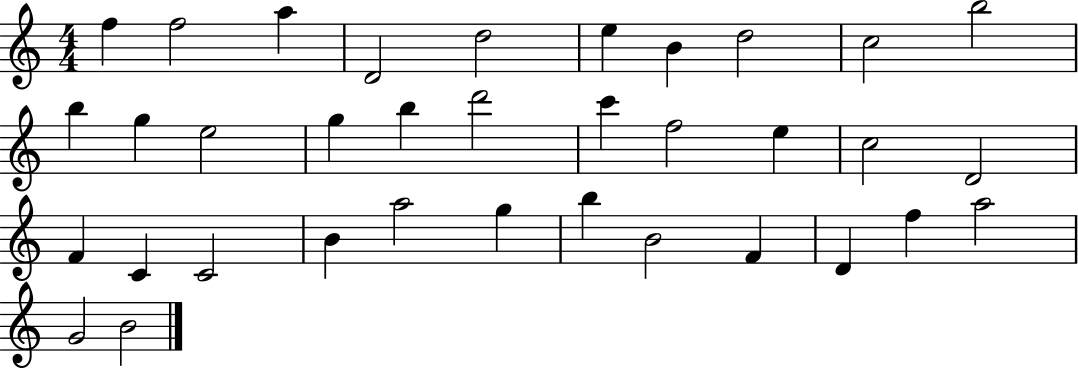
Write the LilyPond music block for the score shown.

{
  \clef treble
  \numericTimeSignature
  \time 4/4
  \key c \major
  f''4 f''2 a''4 | d'2 d''2 | e''4 b'4 d''2 | c''2 b''2 | \break b''4 g''4 e''2 | g''4 b''4 d'''2 | c'''4 f''2 e''4 | c''2 d'2 | \break f'4 c'4 c'2 | b'4 a''2 g''4 | b''4 b'2 f'4 | d'4 f''4 a''2 | \break g'2 b'2 | \bar "|."
}